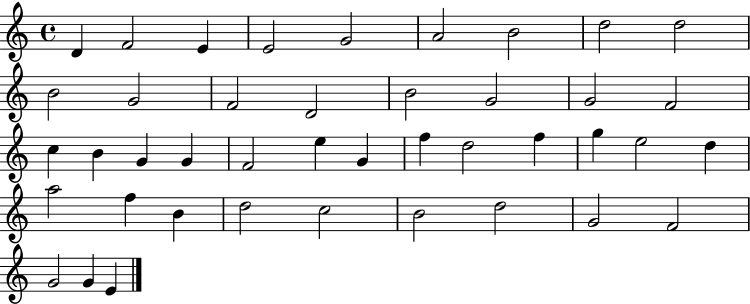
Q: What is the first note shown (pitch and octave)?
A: D4